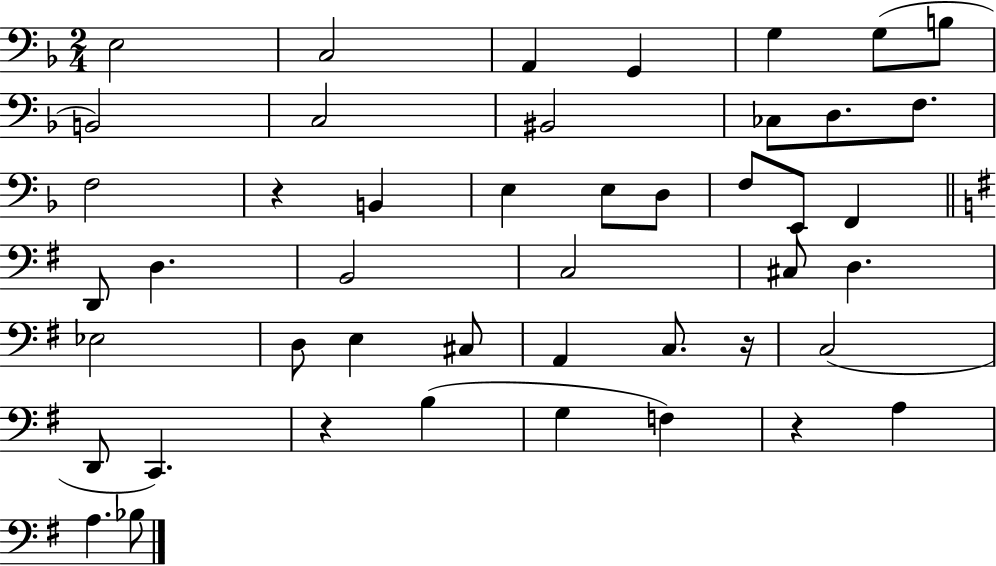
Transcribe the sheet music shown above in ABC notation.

X:1
T:
M:2/4
L:1/8
K:F clef=bass
E,4 | C,4 | A,,2 G,,2 | G,2 (G, =B, |
=B,,4) | C,4 | ^B,,4 | _C, D,3/2 F,3/2 |
F,4 | z2 =B,,2 | E,2 E, D, | F, E,, F,,2 ||
K:Em clef=bass
D,, D,3 | B,,4 | C,4 | ^C, D,3 |
_E,4 | D, E,2 ^C, | A,,2 C,3/2 z/2 | (C,4 |
D,, C,,3) | z2 (B,2 | G,2 =F,2) | z2 A,2 |
A,3 _B, |]